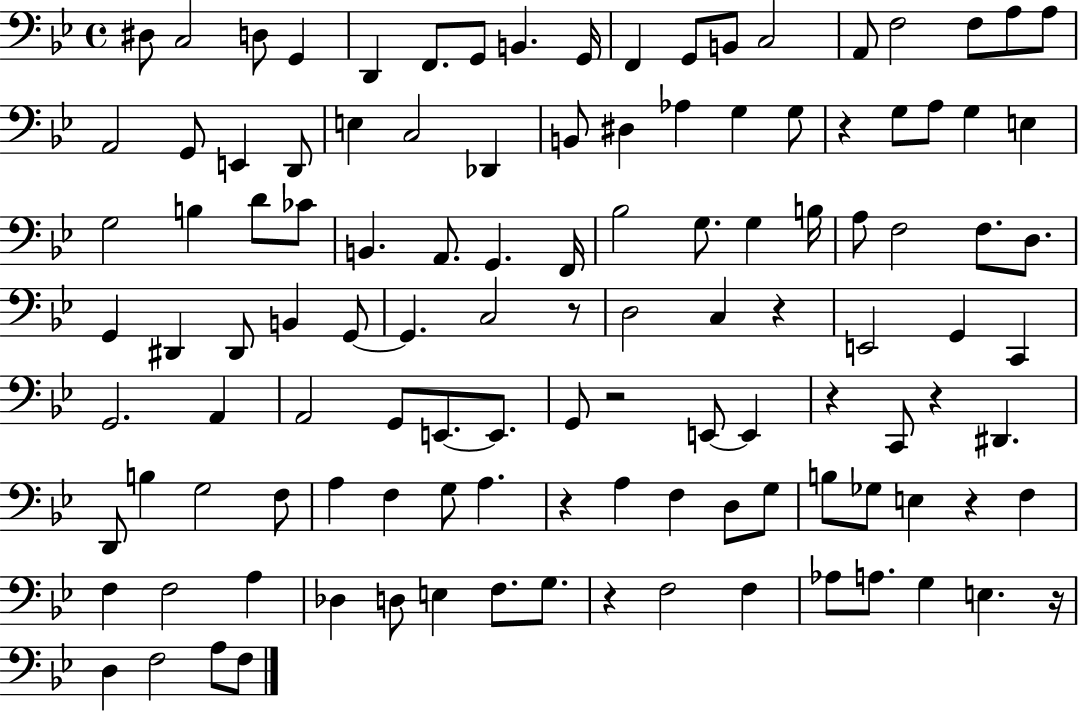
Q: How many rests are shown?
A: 10